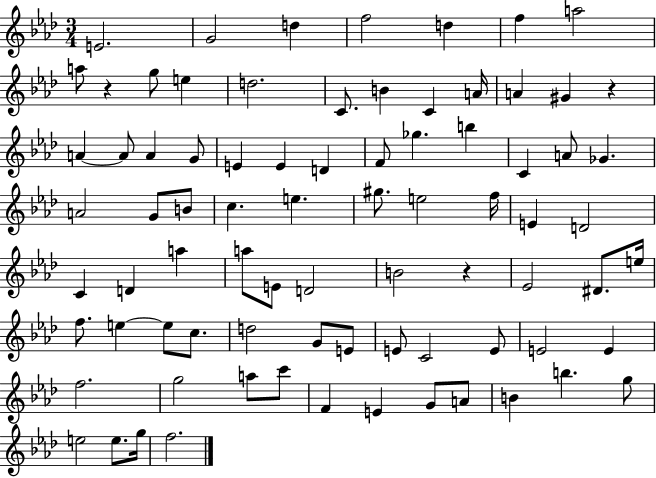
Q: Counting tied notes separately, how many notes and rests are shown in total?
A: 80